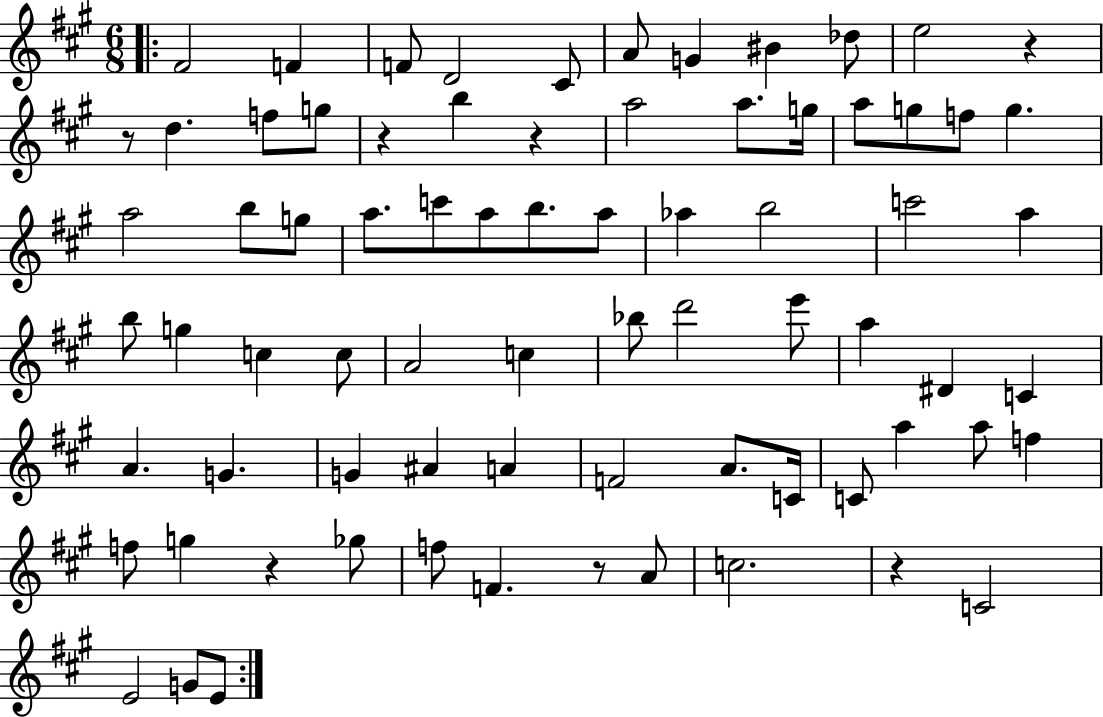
{
  \clef treble
  \numericTimeSignature
  \time 6/8
  \key a \major
  \repeat volta 2 { \bar ".|:" fis'2 f'4 | f'8 d'2 cis'8 | a'8 g'4 bis'4 des''8 | e''2 r4 | \break r8 d''4. f''8 g''8 | r4 b''4 r4 | a''2 a''8. g''16 | a''8 g''8 f''8 g''4. | \break a''2 b''8 g''8 | a''8. c'''8 a''8 b''8. a''8 | aes''4 b''2 | c'''2 a''4 | \break b''8 g''4 c''4 c''8 | a'2 c''4 | bes''8 d'''2 e'''8 | a''4 dis'4 c'4 | \break a'4. g'4. | g'4 ais'4 a'4 | f'2 a'8. c'16 | c'8 a''4 a''8 f''4 | \break f''8 g''4 r4 ges''8 | f''8 f'4. r8 a'8 | c''2. | r4 c'2 | \break e'2 g'8 e'8 | }
}